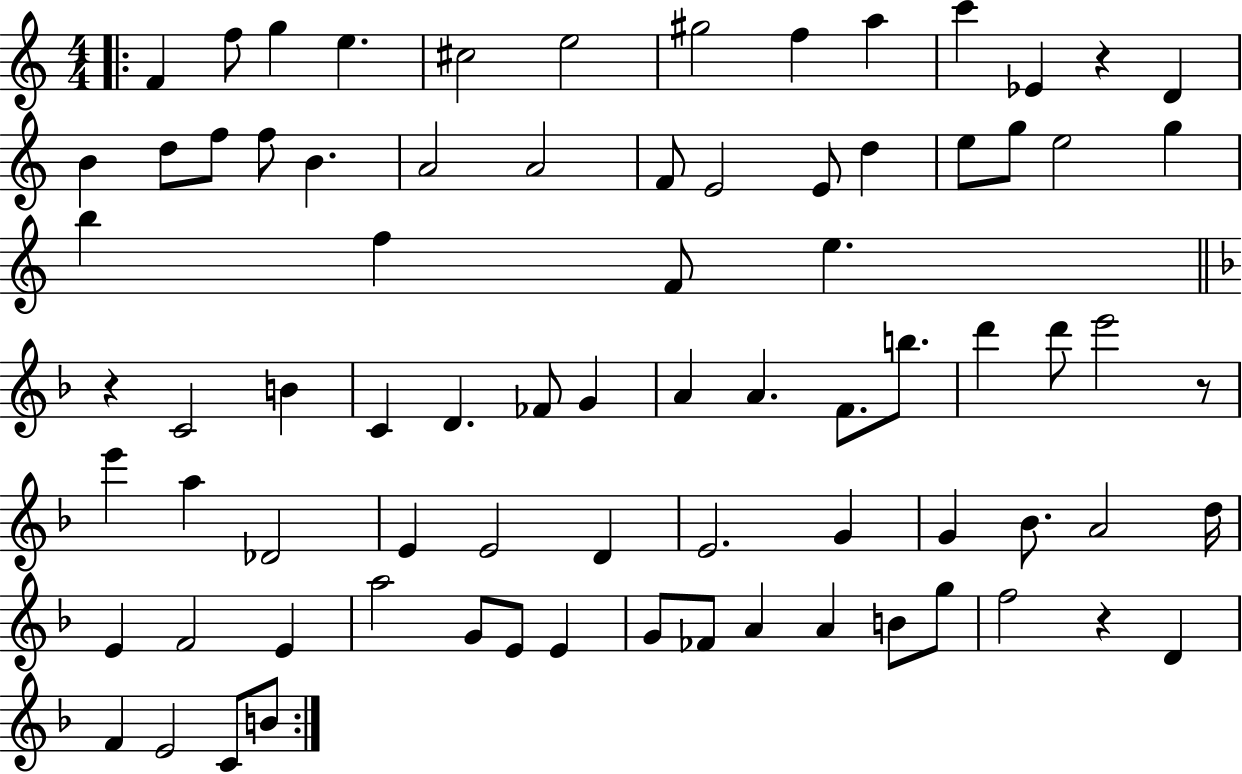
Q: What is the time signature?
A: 4/4